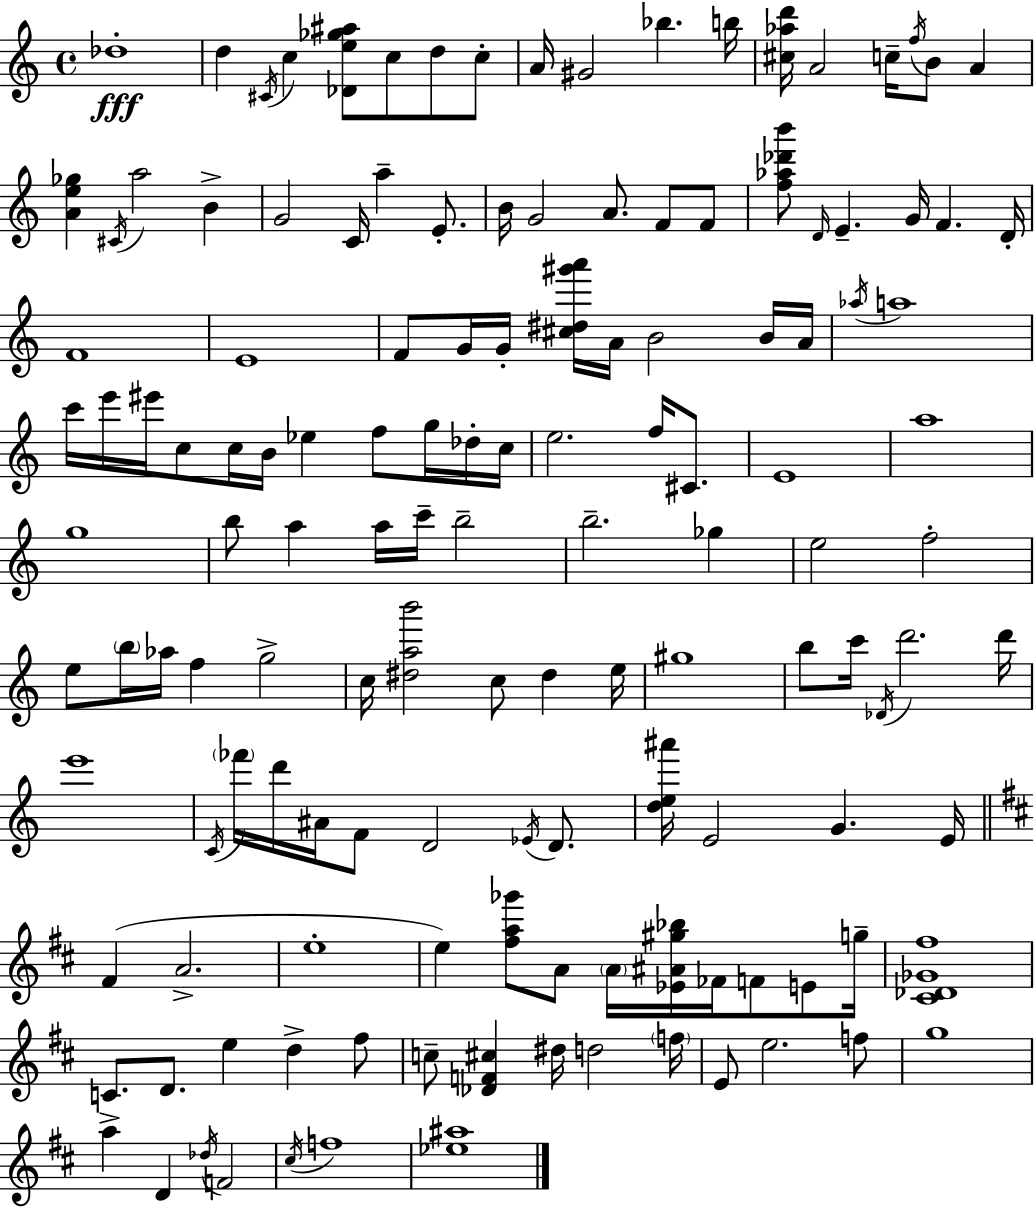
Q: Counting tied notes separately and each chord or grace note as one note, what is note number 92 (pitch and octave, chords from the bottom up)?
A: E6